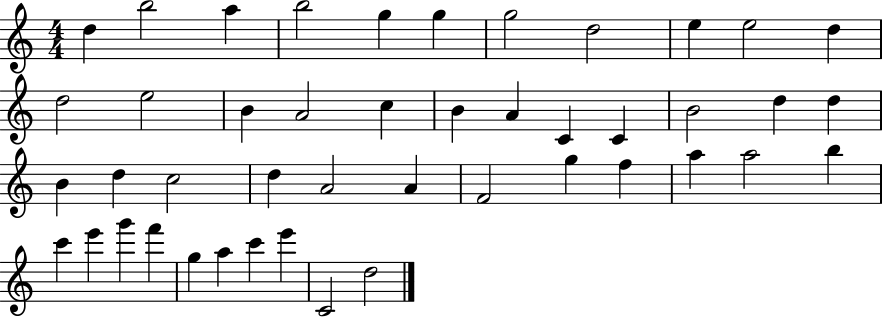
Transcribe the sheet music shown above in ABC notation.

X:1
T:
M:4/4
L:1/8
K:C
d2 b4 a2 | b4 g2 g2 | g4 d4 | e2 e4 d2 |
d4 e4 | B2 A4 c2 | B2 A2 C2 C2 | B4 d2 d2 |
B2 d2 c4 | d2 A4 A2 | F4 g2 f2 | a2 a4 b2 |
c'2 e'2 g'2 f'2 | g2 a2 c'2 e'2 | C4 d4 |]